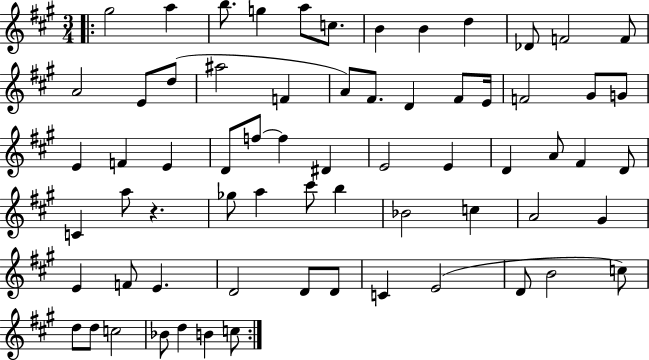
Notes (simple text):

G#5/h A5/q B5/e. G5/q A5/e C5/e. B4/q B4/q D5/q Db4/e F4/h F4/e A4/h E4/e D5/e A#5/h F4/q A4/e F#4/e. D4/q F#4/e E4/s F4/h G#4/e G4/e E4/q F4/q E4/q D4/e F5/e F5/q D#4/q E4/h E4/q D4/q A4/e F#4/q D4/e C4/q A5/e R/q. Gb5/e A5/q C#6/e B5/q Bb4/h C5/q A4/h G#4/q E4/q F4/e E4/q. D4/h D4/e D4/e C4/q E4/h D4/e B4/h C5/e D5/e D5/e C5/h Bb4/e D5/q B4/q C5/e